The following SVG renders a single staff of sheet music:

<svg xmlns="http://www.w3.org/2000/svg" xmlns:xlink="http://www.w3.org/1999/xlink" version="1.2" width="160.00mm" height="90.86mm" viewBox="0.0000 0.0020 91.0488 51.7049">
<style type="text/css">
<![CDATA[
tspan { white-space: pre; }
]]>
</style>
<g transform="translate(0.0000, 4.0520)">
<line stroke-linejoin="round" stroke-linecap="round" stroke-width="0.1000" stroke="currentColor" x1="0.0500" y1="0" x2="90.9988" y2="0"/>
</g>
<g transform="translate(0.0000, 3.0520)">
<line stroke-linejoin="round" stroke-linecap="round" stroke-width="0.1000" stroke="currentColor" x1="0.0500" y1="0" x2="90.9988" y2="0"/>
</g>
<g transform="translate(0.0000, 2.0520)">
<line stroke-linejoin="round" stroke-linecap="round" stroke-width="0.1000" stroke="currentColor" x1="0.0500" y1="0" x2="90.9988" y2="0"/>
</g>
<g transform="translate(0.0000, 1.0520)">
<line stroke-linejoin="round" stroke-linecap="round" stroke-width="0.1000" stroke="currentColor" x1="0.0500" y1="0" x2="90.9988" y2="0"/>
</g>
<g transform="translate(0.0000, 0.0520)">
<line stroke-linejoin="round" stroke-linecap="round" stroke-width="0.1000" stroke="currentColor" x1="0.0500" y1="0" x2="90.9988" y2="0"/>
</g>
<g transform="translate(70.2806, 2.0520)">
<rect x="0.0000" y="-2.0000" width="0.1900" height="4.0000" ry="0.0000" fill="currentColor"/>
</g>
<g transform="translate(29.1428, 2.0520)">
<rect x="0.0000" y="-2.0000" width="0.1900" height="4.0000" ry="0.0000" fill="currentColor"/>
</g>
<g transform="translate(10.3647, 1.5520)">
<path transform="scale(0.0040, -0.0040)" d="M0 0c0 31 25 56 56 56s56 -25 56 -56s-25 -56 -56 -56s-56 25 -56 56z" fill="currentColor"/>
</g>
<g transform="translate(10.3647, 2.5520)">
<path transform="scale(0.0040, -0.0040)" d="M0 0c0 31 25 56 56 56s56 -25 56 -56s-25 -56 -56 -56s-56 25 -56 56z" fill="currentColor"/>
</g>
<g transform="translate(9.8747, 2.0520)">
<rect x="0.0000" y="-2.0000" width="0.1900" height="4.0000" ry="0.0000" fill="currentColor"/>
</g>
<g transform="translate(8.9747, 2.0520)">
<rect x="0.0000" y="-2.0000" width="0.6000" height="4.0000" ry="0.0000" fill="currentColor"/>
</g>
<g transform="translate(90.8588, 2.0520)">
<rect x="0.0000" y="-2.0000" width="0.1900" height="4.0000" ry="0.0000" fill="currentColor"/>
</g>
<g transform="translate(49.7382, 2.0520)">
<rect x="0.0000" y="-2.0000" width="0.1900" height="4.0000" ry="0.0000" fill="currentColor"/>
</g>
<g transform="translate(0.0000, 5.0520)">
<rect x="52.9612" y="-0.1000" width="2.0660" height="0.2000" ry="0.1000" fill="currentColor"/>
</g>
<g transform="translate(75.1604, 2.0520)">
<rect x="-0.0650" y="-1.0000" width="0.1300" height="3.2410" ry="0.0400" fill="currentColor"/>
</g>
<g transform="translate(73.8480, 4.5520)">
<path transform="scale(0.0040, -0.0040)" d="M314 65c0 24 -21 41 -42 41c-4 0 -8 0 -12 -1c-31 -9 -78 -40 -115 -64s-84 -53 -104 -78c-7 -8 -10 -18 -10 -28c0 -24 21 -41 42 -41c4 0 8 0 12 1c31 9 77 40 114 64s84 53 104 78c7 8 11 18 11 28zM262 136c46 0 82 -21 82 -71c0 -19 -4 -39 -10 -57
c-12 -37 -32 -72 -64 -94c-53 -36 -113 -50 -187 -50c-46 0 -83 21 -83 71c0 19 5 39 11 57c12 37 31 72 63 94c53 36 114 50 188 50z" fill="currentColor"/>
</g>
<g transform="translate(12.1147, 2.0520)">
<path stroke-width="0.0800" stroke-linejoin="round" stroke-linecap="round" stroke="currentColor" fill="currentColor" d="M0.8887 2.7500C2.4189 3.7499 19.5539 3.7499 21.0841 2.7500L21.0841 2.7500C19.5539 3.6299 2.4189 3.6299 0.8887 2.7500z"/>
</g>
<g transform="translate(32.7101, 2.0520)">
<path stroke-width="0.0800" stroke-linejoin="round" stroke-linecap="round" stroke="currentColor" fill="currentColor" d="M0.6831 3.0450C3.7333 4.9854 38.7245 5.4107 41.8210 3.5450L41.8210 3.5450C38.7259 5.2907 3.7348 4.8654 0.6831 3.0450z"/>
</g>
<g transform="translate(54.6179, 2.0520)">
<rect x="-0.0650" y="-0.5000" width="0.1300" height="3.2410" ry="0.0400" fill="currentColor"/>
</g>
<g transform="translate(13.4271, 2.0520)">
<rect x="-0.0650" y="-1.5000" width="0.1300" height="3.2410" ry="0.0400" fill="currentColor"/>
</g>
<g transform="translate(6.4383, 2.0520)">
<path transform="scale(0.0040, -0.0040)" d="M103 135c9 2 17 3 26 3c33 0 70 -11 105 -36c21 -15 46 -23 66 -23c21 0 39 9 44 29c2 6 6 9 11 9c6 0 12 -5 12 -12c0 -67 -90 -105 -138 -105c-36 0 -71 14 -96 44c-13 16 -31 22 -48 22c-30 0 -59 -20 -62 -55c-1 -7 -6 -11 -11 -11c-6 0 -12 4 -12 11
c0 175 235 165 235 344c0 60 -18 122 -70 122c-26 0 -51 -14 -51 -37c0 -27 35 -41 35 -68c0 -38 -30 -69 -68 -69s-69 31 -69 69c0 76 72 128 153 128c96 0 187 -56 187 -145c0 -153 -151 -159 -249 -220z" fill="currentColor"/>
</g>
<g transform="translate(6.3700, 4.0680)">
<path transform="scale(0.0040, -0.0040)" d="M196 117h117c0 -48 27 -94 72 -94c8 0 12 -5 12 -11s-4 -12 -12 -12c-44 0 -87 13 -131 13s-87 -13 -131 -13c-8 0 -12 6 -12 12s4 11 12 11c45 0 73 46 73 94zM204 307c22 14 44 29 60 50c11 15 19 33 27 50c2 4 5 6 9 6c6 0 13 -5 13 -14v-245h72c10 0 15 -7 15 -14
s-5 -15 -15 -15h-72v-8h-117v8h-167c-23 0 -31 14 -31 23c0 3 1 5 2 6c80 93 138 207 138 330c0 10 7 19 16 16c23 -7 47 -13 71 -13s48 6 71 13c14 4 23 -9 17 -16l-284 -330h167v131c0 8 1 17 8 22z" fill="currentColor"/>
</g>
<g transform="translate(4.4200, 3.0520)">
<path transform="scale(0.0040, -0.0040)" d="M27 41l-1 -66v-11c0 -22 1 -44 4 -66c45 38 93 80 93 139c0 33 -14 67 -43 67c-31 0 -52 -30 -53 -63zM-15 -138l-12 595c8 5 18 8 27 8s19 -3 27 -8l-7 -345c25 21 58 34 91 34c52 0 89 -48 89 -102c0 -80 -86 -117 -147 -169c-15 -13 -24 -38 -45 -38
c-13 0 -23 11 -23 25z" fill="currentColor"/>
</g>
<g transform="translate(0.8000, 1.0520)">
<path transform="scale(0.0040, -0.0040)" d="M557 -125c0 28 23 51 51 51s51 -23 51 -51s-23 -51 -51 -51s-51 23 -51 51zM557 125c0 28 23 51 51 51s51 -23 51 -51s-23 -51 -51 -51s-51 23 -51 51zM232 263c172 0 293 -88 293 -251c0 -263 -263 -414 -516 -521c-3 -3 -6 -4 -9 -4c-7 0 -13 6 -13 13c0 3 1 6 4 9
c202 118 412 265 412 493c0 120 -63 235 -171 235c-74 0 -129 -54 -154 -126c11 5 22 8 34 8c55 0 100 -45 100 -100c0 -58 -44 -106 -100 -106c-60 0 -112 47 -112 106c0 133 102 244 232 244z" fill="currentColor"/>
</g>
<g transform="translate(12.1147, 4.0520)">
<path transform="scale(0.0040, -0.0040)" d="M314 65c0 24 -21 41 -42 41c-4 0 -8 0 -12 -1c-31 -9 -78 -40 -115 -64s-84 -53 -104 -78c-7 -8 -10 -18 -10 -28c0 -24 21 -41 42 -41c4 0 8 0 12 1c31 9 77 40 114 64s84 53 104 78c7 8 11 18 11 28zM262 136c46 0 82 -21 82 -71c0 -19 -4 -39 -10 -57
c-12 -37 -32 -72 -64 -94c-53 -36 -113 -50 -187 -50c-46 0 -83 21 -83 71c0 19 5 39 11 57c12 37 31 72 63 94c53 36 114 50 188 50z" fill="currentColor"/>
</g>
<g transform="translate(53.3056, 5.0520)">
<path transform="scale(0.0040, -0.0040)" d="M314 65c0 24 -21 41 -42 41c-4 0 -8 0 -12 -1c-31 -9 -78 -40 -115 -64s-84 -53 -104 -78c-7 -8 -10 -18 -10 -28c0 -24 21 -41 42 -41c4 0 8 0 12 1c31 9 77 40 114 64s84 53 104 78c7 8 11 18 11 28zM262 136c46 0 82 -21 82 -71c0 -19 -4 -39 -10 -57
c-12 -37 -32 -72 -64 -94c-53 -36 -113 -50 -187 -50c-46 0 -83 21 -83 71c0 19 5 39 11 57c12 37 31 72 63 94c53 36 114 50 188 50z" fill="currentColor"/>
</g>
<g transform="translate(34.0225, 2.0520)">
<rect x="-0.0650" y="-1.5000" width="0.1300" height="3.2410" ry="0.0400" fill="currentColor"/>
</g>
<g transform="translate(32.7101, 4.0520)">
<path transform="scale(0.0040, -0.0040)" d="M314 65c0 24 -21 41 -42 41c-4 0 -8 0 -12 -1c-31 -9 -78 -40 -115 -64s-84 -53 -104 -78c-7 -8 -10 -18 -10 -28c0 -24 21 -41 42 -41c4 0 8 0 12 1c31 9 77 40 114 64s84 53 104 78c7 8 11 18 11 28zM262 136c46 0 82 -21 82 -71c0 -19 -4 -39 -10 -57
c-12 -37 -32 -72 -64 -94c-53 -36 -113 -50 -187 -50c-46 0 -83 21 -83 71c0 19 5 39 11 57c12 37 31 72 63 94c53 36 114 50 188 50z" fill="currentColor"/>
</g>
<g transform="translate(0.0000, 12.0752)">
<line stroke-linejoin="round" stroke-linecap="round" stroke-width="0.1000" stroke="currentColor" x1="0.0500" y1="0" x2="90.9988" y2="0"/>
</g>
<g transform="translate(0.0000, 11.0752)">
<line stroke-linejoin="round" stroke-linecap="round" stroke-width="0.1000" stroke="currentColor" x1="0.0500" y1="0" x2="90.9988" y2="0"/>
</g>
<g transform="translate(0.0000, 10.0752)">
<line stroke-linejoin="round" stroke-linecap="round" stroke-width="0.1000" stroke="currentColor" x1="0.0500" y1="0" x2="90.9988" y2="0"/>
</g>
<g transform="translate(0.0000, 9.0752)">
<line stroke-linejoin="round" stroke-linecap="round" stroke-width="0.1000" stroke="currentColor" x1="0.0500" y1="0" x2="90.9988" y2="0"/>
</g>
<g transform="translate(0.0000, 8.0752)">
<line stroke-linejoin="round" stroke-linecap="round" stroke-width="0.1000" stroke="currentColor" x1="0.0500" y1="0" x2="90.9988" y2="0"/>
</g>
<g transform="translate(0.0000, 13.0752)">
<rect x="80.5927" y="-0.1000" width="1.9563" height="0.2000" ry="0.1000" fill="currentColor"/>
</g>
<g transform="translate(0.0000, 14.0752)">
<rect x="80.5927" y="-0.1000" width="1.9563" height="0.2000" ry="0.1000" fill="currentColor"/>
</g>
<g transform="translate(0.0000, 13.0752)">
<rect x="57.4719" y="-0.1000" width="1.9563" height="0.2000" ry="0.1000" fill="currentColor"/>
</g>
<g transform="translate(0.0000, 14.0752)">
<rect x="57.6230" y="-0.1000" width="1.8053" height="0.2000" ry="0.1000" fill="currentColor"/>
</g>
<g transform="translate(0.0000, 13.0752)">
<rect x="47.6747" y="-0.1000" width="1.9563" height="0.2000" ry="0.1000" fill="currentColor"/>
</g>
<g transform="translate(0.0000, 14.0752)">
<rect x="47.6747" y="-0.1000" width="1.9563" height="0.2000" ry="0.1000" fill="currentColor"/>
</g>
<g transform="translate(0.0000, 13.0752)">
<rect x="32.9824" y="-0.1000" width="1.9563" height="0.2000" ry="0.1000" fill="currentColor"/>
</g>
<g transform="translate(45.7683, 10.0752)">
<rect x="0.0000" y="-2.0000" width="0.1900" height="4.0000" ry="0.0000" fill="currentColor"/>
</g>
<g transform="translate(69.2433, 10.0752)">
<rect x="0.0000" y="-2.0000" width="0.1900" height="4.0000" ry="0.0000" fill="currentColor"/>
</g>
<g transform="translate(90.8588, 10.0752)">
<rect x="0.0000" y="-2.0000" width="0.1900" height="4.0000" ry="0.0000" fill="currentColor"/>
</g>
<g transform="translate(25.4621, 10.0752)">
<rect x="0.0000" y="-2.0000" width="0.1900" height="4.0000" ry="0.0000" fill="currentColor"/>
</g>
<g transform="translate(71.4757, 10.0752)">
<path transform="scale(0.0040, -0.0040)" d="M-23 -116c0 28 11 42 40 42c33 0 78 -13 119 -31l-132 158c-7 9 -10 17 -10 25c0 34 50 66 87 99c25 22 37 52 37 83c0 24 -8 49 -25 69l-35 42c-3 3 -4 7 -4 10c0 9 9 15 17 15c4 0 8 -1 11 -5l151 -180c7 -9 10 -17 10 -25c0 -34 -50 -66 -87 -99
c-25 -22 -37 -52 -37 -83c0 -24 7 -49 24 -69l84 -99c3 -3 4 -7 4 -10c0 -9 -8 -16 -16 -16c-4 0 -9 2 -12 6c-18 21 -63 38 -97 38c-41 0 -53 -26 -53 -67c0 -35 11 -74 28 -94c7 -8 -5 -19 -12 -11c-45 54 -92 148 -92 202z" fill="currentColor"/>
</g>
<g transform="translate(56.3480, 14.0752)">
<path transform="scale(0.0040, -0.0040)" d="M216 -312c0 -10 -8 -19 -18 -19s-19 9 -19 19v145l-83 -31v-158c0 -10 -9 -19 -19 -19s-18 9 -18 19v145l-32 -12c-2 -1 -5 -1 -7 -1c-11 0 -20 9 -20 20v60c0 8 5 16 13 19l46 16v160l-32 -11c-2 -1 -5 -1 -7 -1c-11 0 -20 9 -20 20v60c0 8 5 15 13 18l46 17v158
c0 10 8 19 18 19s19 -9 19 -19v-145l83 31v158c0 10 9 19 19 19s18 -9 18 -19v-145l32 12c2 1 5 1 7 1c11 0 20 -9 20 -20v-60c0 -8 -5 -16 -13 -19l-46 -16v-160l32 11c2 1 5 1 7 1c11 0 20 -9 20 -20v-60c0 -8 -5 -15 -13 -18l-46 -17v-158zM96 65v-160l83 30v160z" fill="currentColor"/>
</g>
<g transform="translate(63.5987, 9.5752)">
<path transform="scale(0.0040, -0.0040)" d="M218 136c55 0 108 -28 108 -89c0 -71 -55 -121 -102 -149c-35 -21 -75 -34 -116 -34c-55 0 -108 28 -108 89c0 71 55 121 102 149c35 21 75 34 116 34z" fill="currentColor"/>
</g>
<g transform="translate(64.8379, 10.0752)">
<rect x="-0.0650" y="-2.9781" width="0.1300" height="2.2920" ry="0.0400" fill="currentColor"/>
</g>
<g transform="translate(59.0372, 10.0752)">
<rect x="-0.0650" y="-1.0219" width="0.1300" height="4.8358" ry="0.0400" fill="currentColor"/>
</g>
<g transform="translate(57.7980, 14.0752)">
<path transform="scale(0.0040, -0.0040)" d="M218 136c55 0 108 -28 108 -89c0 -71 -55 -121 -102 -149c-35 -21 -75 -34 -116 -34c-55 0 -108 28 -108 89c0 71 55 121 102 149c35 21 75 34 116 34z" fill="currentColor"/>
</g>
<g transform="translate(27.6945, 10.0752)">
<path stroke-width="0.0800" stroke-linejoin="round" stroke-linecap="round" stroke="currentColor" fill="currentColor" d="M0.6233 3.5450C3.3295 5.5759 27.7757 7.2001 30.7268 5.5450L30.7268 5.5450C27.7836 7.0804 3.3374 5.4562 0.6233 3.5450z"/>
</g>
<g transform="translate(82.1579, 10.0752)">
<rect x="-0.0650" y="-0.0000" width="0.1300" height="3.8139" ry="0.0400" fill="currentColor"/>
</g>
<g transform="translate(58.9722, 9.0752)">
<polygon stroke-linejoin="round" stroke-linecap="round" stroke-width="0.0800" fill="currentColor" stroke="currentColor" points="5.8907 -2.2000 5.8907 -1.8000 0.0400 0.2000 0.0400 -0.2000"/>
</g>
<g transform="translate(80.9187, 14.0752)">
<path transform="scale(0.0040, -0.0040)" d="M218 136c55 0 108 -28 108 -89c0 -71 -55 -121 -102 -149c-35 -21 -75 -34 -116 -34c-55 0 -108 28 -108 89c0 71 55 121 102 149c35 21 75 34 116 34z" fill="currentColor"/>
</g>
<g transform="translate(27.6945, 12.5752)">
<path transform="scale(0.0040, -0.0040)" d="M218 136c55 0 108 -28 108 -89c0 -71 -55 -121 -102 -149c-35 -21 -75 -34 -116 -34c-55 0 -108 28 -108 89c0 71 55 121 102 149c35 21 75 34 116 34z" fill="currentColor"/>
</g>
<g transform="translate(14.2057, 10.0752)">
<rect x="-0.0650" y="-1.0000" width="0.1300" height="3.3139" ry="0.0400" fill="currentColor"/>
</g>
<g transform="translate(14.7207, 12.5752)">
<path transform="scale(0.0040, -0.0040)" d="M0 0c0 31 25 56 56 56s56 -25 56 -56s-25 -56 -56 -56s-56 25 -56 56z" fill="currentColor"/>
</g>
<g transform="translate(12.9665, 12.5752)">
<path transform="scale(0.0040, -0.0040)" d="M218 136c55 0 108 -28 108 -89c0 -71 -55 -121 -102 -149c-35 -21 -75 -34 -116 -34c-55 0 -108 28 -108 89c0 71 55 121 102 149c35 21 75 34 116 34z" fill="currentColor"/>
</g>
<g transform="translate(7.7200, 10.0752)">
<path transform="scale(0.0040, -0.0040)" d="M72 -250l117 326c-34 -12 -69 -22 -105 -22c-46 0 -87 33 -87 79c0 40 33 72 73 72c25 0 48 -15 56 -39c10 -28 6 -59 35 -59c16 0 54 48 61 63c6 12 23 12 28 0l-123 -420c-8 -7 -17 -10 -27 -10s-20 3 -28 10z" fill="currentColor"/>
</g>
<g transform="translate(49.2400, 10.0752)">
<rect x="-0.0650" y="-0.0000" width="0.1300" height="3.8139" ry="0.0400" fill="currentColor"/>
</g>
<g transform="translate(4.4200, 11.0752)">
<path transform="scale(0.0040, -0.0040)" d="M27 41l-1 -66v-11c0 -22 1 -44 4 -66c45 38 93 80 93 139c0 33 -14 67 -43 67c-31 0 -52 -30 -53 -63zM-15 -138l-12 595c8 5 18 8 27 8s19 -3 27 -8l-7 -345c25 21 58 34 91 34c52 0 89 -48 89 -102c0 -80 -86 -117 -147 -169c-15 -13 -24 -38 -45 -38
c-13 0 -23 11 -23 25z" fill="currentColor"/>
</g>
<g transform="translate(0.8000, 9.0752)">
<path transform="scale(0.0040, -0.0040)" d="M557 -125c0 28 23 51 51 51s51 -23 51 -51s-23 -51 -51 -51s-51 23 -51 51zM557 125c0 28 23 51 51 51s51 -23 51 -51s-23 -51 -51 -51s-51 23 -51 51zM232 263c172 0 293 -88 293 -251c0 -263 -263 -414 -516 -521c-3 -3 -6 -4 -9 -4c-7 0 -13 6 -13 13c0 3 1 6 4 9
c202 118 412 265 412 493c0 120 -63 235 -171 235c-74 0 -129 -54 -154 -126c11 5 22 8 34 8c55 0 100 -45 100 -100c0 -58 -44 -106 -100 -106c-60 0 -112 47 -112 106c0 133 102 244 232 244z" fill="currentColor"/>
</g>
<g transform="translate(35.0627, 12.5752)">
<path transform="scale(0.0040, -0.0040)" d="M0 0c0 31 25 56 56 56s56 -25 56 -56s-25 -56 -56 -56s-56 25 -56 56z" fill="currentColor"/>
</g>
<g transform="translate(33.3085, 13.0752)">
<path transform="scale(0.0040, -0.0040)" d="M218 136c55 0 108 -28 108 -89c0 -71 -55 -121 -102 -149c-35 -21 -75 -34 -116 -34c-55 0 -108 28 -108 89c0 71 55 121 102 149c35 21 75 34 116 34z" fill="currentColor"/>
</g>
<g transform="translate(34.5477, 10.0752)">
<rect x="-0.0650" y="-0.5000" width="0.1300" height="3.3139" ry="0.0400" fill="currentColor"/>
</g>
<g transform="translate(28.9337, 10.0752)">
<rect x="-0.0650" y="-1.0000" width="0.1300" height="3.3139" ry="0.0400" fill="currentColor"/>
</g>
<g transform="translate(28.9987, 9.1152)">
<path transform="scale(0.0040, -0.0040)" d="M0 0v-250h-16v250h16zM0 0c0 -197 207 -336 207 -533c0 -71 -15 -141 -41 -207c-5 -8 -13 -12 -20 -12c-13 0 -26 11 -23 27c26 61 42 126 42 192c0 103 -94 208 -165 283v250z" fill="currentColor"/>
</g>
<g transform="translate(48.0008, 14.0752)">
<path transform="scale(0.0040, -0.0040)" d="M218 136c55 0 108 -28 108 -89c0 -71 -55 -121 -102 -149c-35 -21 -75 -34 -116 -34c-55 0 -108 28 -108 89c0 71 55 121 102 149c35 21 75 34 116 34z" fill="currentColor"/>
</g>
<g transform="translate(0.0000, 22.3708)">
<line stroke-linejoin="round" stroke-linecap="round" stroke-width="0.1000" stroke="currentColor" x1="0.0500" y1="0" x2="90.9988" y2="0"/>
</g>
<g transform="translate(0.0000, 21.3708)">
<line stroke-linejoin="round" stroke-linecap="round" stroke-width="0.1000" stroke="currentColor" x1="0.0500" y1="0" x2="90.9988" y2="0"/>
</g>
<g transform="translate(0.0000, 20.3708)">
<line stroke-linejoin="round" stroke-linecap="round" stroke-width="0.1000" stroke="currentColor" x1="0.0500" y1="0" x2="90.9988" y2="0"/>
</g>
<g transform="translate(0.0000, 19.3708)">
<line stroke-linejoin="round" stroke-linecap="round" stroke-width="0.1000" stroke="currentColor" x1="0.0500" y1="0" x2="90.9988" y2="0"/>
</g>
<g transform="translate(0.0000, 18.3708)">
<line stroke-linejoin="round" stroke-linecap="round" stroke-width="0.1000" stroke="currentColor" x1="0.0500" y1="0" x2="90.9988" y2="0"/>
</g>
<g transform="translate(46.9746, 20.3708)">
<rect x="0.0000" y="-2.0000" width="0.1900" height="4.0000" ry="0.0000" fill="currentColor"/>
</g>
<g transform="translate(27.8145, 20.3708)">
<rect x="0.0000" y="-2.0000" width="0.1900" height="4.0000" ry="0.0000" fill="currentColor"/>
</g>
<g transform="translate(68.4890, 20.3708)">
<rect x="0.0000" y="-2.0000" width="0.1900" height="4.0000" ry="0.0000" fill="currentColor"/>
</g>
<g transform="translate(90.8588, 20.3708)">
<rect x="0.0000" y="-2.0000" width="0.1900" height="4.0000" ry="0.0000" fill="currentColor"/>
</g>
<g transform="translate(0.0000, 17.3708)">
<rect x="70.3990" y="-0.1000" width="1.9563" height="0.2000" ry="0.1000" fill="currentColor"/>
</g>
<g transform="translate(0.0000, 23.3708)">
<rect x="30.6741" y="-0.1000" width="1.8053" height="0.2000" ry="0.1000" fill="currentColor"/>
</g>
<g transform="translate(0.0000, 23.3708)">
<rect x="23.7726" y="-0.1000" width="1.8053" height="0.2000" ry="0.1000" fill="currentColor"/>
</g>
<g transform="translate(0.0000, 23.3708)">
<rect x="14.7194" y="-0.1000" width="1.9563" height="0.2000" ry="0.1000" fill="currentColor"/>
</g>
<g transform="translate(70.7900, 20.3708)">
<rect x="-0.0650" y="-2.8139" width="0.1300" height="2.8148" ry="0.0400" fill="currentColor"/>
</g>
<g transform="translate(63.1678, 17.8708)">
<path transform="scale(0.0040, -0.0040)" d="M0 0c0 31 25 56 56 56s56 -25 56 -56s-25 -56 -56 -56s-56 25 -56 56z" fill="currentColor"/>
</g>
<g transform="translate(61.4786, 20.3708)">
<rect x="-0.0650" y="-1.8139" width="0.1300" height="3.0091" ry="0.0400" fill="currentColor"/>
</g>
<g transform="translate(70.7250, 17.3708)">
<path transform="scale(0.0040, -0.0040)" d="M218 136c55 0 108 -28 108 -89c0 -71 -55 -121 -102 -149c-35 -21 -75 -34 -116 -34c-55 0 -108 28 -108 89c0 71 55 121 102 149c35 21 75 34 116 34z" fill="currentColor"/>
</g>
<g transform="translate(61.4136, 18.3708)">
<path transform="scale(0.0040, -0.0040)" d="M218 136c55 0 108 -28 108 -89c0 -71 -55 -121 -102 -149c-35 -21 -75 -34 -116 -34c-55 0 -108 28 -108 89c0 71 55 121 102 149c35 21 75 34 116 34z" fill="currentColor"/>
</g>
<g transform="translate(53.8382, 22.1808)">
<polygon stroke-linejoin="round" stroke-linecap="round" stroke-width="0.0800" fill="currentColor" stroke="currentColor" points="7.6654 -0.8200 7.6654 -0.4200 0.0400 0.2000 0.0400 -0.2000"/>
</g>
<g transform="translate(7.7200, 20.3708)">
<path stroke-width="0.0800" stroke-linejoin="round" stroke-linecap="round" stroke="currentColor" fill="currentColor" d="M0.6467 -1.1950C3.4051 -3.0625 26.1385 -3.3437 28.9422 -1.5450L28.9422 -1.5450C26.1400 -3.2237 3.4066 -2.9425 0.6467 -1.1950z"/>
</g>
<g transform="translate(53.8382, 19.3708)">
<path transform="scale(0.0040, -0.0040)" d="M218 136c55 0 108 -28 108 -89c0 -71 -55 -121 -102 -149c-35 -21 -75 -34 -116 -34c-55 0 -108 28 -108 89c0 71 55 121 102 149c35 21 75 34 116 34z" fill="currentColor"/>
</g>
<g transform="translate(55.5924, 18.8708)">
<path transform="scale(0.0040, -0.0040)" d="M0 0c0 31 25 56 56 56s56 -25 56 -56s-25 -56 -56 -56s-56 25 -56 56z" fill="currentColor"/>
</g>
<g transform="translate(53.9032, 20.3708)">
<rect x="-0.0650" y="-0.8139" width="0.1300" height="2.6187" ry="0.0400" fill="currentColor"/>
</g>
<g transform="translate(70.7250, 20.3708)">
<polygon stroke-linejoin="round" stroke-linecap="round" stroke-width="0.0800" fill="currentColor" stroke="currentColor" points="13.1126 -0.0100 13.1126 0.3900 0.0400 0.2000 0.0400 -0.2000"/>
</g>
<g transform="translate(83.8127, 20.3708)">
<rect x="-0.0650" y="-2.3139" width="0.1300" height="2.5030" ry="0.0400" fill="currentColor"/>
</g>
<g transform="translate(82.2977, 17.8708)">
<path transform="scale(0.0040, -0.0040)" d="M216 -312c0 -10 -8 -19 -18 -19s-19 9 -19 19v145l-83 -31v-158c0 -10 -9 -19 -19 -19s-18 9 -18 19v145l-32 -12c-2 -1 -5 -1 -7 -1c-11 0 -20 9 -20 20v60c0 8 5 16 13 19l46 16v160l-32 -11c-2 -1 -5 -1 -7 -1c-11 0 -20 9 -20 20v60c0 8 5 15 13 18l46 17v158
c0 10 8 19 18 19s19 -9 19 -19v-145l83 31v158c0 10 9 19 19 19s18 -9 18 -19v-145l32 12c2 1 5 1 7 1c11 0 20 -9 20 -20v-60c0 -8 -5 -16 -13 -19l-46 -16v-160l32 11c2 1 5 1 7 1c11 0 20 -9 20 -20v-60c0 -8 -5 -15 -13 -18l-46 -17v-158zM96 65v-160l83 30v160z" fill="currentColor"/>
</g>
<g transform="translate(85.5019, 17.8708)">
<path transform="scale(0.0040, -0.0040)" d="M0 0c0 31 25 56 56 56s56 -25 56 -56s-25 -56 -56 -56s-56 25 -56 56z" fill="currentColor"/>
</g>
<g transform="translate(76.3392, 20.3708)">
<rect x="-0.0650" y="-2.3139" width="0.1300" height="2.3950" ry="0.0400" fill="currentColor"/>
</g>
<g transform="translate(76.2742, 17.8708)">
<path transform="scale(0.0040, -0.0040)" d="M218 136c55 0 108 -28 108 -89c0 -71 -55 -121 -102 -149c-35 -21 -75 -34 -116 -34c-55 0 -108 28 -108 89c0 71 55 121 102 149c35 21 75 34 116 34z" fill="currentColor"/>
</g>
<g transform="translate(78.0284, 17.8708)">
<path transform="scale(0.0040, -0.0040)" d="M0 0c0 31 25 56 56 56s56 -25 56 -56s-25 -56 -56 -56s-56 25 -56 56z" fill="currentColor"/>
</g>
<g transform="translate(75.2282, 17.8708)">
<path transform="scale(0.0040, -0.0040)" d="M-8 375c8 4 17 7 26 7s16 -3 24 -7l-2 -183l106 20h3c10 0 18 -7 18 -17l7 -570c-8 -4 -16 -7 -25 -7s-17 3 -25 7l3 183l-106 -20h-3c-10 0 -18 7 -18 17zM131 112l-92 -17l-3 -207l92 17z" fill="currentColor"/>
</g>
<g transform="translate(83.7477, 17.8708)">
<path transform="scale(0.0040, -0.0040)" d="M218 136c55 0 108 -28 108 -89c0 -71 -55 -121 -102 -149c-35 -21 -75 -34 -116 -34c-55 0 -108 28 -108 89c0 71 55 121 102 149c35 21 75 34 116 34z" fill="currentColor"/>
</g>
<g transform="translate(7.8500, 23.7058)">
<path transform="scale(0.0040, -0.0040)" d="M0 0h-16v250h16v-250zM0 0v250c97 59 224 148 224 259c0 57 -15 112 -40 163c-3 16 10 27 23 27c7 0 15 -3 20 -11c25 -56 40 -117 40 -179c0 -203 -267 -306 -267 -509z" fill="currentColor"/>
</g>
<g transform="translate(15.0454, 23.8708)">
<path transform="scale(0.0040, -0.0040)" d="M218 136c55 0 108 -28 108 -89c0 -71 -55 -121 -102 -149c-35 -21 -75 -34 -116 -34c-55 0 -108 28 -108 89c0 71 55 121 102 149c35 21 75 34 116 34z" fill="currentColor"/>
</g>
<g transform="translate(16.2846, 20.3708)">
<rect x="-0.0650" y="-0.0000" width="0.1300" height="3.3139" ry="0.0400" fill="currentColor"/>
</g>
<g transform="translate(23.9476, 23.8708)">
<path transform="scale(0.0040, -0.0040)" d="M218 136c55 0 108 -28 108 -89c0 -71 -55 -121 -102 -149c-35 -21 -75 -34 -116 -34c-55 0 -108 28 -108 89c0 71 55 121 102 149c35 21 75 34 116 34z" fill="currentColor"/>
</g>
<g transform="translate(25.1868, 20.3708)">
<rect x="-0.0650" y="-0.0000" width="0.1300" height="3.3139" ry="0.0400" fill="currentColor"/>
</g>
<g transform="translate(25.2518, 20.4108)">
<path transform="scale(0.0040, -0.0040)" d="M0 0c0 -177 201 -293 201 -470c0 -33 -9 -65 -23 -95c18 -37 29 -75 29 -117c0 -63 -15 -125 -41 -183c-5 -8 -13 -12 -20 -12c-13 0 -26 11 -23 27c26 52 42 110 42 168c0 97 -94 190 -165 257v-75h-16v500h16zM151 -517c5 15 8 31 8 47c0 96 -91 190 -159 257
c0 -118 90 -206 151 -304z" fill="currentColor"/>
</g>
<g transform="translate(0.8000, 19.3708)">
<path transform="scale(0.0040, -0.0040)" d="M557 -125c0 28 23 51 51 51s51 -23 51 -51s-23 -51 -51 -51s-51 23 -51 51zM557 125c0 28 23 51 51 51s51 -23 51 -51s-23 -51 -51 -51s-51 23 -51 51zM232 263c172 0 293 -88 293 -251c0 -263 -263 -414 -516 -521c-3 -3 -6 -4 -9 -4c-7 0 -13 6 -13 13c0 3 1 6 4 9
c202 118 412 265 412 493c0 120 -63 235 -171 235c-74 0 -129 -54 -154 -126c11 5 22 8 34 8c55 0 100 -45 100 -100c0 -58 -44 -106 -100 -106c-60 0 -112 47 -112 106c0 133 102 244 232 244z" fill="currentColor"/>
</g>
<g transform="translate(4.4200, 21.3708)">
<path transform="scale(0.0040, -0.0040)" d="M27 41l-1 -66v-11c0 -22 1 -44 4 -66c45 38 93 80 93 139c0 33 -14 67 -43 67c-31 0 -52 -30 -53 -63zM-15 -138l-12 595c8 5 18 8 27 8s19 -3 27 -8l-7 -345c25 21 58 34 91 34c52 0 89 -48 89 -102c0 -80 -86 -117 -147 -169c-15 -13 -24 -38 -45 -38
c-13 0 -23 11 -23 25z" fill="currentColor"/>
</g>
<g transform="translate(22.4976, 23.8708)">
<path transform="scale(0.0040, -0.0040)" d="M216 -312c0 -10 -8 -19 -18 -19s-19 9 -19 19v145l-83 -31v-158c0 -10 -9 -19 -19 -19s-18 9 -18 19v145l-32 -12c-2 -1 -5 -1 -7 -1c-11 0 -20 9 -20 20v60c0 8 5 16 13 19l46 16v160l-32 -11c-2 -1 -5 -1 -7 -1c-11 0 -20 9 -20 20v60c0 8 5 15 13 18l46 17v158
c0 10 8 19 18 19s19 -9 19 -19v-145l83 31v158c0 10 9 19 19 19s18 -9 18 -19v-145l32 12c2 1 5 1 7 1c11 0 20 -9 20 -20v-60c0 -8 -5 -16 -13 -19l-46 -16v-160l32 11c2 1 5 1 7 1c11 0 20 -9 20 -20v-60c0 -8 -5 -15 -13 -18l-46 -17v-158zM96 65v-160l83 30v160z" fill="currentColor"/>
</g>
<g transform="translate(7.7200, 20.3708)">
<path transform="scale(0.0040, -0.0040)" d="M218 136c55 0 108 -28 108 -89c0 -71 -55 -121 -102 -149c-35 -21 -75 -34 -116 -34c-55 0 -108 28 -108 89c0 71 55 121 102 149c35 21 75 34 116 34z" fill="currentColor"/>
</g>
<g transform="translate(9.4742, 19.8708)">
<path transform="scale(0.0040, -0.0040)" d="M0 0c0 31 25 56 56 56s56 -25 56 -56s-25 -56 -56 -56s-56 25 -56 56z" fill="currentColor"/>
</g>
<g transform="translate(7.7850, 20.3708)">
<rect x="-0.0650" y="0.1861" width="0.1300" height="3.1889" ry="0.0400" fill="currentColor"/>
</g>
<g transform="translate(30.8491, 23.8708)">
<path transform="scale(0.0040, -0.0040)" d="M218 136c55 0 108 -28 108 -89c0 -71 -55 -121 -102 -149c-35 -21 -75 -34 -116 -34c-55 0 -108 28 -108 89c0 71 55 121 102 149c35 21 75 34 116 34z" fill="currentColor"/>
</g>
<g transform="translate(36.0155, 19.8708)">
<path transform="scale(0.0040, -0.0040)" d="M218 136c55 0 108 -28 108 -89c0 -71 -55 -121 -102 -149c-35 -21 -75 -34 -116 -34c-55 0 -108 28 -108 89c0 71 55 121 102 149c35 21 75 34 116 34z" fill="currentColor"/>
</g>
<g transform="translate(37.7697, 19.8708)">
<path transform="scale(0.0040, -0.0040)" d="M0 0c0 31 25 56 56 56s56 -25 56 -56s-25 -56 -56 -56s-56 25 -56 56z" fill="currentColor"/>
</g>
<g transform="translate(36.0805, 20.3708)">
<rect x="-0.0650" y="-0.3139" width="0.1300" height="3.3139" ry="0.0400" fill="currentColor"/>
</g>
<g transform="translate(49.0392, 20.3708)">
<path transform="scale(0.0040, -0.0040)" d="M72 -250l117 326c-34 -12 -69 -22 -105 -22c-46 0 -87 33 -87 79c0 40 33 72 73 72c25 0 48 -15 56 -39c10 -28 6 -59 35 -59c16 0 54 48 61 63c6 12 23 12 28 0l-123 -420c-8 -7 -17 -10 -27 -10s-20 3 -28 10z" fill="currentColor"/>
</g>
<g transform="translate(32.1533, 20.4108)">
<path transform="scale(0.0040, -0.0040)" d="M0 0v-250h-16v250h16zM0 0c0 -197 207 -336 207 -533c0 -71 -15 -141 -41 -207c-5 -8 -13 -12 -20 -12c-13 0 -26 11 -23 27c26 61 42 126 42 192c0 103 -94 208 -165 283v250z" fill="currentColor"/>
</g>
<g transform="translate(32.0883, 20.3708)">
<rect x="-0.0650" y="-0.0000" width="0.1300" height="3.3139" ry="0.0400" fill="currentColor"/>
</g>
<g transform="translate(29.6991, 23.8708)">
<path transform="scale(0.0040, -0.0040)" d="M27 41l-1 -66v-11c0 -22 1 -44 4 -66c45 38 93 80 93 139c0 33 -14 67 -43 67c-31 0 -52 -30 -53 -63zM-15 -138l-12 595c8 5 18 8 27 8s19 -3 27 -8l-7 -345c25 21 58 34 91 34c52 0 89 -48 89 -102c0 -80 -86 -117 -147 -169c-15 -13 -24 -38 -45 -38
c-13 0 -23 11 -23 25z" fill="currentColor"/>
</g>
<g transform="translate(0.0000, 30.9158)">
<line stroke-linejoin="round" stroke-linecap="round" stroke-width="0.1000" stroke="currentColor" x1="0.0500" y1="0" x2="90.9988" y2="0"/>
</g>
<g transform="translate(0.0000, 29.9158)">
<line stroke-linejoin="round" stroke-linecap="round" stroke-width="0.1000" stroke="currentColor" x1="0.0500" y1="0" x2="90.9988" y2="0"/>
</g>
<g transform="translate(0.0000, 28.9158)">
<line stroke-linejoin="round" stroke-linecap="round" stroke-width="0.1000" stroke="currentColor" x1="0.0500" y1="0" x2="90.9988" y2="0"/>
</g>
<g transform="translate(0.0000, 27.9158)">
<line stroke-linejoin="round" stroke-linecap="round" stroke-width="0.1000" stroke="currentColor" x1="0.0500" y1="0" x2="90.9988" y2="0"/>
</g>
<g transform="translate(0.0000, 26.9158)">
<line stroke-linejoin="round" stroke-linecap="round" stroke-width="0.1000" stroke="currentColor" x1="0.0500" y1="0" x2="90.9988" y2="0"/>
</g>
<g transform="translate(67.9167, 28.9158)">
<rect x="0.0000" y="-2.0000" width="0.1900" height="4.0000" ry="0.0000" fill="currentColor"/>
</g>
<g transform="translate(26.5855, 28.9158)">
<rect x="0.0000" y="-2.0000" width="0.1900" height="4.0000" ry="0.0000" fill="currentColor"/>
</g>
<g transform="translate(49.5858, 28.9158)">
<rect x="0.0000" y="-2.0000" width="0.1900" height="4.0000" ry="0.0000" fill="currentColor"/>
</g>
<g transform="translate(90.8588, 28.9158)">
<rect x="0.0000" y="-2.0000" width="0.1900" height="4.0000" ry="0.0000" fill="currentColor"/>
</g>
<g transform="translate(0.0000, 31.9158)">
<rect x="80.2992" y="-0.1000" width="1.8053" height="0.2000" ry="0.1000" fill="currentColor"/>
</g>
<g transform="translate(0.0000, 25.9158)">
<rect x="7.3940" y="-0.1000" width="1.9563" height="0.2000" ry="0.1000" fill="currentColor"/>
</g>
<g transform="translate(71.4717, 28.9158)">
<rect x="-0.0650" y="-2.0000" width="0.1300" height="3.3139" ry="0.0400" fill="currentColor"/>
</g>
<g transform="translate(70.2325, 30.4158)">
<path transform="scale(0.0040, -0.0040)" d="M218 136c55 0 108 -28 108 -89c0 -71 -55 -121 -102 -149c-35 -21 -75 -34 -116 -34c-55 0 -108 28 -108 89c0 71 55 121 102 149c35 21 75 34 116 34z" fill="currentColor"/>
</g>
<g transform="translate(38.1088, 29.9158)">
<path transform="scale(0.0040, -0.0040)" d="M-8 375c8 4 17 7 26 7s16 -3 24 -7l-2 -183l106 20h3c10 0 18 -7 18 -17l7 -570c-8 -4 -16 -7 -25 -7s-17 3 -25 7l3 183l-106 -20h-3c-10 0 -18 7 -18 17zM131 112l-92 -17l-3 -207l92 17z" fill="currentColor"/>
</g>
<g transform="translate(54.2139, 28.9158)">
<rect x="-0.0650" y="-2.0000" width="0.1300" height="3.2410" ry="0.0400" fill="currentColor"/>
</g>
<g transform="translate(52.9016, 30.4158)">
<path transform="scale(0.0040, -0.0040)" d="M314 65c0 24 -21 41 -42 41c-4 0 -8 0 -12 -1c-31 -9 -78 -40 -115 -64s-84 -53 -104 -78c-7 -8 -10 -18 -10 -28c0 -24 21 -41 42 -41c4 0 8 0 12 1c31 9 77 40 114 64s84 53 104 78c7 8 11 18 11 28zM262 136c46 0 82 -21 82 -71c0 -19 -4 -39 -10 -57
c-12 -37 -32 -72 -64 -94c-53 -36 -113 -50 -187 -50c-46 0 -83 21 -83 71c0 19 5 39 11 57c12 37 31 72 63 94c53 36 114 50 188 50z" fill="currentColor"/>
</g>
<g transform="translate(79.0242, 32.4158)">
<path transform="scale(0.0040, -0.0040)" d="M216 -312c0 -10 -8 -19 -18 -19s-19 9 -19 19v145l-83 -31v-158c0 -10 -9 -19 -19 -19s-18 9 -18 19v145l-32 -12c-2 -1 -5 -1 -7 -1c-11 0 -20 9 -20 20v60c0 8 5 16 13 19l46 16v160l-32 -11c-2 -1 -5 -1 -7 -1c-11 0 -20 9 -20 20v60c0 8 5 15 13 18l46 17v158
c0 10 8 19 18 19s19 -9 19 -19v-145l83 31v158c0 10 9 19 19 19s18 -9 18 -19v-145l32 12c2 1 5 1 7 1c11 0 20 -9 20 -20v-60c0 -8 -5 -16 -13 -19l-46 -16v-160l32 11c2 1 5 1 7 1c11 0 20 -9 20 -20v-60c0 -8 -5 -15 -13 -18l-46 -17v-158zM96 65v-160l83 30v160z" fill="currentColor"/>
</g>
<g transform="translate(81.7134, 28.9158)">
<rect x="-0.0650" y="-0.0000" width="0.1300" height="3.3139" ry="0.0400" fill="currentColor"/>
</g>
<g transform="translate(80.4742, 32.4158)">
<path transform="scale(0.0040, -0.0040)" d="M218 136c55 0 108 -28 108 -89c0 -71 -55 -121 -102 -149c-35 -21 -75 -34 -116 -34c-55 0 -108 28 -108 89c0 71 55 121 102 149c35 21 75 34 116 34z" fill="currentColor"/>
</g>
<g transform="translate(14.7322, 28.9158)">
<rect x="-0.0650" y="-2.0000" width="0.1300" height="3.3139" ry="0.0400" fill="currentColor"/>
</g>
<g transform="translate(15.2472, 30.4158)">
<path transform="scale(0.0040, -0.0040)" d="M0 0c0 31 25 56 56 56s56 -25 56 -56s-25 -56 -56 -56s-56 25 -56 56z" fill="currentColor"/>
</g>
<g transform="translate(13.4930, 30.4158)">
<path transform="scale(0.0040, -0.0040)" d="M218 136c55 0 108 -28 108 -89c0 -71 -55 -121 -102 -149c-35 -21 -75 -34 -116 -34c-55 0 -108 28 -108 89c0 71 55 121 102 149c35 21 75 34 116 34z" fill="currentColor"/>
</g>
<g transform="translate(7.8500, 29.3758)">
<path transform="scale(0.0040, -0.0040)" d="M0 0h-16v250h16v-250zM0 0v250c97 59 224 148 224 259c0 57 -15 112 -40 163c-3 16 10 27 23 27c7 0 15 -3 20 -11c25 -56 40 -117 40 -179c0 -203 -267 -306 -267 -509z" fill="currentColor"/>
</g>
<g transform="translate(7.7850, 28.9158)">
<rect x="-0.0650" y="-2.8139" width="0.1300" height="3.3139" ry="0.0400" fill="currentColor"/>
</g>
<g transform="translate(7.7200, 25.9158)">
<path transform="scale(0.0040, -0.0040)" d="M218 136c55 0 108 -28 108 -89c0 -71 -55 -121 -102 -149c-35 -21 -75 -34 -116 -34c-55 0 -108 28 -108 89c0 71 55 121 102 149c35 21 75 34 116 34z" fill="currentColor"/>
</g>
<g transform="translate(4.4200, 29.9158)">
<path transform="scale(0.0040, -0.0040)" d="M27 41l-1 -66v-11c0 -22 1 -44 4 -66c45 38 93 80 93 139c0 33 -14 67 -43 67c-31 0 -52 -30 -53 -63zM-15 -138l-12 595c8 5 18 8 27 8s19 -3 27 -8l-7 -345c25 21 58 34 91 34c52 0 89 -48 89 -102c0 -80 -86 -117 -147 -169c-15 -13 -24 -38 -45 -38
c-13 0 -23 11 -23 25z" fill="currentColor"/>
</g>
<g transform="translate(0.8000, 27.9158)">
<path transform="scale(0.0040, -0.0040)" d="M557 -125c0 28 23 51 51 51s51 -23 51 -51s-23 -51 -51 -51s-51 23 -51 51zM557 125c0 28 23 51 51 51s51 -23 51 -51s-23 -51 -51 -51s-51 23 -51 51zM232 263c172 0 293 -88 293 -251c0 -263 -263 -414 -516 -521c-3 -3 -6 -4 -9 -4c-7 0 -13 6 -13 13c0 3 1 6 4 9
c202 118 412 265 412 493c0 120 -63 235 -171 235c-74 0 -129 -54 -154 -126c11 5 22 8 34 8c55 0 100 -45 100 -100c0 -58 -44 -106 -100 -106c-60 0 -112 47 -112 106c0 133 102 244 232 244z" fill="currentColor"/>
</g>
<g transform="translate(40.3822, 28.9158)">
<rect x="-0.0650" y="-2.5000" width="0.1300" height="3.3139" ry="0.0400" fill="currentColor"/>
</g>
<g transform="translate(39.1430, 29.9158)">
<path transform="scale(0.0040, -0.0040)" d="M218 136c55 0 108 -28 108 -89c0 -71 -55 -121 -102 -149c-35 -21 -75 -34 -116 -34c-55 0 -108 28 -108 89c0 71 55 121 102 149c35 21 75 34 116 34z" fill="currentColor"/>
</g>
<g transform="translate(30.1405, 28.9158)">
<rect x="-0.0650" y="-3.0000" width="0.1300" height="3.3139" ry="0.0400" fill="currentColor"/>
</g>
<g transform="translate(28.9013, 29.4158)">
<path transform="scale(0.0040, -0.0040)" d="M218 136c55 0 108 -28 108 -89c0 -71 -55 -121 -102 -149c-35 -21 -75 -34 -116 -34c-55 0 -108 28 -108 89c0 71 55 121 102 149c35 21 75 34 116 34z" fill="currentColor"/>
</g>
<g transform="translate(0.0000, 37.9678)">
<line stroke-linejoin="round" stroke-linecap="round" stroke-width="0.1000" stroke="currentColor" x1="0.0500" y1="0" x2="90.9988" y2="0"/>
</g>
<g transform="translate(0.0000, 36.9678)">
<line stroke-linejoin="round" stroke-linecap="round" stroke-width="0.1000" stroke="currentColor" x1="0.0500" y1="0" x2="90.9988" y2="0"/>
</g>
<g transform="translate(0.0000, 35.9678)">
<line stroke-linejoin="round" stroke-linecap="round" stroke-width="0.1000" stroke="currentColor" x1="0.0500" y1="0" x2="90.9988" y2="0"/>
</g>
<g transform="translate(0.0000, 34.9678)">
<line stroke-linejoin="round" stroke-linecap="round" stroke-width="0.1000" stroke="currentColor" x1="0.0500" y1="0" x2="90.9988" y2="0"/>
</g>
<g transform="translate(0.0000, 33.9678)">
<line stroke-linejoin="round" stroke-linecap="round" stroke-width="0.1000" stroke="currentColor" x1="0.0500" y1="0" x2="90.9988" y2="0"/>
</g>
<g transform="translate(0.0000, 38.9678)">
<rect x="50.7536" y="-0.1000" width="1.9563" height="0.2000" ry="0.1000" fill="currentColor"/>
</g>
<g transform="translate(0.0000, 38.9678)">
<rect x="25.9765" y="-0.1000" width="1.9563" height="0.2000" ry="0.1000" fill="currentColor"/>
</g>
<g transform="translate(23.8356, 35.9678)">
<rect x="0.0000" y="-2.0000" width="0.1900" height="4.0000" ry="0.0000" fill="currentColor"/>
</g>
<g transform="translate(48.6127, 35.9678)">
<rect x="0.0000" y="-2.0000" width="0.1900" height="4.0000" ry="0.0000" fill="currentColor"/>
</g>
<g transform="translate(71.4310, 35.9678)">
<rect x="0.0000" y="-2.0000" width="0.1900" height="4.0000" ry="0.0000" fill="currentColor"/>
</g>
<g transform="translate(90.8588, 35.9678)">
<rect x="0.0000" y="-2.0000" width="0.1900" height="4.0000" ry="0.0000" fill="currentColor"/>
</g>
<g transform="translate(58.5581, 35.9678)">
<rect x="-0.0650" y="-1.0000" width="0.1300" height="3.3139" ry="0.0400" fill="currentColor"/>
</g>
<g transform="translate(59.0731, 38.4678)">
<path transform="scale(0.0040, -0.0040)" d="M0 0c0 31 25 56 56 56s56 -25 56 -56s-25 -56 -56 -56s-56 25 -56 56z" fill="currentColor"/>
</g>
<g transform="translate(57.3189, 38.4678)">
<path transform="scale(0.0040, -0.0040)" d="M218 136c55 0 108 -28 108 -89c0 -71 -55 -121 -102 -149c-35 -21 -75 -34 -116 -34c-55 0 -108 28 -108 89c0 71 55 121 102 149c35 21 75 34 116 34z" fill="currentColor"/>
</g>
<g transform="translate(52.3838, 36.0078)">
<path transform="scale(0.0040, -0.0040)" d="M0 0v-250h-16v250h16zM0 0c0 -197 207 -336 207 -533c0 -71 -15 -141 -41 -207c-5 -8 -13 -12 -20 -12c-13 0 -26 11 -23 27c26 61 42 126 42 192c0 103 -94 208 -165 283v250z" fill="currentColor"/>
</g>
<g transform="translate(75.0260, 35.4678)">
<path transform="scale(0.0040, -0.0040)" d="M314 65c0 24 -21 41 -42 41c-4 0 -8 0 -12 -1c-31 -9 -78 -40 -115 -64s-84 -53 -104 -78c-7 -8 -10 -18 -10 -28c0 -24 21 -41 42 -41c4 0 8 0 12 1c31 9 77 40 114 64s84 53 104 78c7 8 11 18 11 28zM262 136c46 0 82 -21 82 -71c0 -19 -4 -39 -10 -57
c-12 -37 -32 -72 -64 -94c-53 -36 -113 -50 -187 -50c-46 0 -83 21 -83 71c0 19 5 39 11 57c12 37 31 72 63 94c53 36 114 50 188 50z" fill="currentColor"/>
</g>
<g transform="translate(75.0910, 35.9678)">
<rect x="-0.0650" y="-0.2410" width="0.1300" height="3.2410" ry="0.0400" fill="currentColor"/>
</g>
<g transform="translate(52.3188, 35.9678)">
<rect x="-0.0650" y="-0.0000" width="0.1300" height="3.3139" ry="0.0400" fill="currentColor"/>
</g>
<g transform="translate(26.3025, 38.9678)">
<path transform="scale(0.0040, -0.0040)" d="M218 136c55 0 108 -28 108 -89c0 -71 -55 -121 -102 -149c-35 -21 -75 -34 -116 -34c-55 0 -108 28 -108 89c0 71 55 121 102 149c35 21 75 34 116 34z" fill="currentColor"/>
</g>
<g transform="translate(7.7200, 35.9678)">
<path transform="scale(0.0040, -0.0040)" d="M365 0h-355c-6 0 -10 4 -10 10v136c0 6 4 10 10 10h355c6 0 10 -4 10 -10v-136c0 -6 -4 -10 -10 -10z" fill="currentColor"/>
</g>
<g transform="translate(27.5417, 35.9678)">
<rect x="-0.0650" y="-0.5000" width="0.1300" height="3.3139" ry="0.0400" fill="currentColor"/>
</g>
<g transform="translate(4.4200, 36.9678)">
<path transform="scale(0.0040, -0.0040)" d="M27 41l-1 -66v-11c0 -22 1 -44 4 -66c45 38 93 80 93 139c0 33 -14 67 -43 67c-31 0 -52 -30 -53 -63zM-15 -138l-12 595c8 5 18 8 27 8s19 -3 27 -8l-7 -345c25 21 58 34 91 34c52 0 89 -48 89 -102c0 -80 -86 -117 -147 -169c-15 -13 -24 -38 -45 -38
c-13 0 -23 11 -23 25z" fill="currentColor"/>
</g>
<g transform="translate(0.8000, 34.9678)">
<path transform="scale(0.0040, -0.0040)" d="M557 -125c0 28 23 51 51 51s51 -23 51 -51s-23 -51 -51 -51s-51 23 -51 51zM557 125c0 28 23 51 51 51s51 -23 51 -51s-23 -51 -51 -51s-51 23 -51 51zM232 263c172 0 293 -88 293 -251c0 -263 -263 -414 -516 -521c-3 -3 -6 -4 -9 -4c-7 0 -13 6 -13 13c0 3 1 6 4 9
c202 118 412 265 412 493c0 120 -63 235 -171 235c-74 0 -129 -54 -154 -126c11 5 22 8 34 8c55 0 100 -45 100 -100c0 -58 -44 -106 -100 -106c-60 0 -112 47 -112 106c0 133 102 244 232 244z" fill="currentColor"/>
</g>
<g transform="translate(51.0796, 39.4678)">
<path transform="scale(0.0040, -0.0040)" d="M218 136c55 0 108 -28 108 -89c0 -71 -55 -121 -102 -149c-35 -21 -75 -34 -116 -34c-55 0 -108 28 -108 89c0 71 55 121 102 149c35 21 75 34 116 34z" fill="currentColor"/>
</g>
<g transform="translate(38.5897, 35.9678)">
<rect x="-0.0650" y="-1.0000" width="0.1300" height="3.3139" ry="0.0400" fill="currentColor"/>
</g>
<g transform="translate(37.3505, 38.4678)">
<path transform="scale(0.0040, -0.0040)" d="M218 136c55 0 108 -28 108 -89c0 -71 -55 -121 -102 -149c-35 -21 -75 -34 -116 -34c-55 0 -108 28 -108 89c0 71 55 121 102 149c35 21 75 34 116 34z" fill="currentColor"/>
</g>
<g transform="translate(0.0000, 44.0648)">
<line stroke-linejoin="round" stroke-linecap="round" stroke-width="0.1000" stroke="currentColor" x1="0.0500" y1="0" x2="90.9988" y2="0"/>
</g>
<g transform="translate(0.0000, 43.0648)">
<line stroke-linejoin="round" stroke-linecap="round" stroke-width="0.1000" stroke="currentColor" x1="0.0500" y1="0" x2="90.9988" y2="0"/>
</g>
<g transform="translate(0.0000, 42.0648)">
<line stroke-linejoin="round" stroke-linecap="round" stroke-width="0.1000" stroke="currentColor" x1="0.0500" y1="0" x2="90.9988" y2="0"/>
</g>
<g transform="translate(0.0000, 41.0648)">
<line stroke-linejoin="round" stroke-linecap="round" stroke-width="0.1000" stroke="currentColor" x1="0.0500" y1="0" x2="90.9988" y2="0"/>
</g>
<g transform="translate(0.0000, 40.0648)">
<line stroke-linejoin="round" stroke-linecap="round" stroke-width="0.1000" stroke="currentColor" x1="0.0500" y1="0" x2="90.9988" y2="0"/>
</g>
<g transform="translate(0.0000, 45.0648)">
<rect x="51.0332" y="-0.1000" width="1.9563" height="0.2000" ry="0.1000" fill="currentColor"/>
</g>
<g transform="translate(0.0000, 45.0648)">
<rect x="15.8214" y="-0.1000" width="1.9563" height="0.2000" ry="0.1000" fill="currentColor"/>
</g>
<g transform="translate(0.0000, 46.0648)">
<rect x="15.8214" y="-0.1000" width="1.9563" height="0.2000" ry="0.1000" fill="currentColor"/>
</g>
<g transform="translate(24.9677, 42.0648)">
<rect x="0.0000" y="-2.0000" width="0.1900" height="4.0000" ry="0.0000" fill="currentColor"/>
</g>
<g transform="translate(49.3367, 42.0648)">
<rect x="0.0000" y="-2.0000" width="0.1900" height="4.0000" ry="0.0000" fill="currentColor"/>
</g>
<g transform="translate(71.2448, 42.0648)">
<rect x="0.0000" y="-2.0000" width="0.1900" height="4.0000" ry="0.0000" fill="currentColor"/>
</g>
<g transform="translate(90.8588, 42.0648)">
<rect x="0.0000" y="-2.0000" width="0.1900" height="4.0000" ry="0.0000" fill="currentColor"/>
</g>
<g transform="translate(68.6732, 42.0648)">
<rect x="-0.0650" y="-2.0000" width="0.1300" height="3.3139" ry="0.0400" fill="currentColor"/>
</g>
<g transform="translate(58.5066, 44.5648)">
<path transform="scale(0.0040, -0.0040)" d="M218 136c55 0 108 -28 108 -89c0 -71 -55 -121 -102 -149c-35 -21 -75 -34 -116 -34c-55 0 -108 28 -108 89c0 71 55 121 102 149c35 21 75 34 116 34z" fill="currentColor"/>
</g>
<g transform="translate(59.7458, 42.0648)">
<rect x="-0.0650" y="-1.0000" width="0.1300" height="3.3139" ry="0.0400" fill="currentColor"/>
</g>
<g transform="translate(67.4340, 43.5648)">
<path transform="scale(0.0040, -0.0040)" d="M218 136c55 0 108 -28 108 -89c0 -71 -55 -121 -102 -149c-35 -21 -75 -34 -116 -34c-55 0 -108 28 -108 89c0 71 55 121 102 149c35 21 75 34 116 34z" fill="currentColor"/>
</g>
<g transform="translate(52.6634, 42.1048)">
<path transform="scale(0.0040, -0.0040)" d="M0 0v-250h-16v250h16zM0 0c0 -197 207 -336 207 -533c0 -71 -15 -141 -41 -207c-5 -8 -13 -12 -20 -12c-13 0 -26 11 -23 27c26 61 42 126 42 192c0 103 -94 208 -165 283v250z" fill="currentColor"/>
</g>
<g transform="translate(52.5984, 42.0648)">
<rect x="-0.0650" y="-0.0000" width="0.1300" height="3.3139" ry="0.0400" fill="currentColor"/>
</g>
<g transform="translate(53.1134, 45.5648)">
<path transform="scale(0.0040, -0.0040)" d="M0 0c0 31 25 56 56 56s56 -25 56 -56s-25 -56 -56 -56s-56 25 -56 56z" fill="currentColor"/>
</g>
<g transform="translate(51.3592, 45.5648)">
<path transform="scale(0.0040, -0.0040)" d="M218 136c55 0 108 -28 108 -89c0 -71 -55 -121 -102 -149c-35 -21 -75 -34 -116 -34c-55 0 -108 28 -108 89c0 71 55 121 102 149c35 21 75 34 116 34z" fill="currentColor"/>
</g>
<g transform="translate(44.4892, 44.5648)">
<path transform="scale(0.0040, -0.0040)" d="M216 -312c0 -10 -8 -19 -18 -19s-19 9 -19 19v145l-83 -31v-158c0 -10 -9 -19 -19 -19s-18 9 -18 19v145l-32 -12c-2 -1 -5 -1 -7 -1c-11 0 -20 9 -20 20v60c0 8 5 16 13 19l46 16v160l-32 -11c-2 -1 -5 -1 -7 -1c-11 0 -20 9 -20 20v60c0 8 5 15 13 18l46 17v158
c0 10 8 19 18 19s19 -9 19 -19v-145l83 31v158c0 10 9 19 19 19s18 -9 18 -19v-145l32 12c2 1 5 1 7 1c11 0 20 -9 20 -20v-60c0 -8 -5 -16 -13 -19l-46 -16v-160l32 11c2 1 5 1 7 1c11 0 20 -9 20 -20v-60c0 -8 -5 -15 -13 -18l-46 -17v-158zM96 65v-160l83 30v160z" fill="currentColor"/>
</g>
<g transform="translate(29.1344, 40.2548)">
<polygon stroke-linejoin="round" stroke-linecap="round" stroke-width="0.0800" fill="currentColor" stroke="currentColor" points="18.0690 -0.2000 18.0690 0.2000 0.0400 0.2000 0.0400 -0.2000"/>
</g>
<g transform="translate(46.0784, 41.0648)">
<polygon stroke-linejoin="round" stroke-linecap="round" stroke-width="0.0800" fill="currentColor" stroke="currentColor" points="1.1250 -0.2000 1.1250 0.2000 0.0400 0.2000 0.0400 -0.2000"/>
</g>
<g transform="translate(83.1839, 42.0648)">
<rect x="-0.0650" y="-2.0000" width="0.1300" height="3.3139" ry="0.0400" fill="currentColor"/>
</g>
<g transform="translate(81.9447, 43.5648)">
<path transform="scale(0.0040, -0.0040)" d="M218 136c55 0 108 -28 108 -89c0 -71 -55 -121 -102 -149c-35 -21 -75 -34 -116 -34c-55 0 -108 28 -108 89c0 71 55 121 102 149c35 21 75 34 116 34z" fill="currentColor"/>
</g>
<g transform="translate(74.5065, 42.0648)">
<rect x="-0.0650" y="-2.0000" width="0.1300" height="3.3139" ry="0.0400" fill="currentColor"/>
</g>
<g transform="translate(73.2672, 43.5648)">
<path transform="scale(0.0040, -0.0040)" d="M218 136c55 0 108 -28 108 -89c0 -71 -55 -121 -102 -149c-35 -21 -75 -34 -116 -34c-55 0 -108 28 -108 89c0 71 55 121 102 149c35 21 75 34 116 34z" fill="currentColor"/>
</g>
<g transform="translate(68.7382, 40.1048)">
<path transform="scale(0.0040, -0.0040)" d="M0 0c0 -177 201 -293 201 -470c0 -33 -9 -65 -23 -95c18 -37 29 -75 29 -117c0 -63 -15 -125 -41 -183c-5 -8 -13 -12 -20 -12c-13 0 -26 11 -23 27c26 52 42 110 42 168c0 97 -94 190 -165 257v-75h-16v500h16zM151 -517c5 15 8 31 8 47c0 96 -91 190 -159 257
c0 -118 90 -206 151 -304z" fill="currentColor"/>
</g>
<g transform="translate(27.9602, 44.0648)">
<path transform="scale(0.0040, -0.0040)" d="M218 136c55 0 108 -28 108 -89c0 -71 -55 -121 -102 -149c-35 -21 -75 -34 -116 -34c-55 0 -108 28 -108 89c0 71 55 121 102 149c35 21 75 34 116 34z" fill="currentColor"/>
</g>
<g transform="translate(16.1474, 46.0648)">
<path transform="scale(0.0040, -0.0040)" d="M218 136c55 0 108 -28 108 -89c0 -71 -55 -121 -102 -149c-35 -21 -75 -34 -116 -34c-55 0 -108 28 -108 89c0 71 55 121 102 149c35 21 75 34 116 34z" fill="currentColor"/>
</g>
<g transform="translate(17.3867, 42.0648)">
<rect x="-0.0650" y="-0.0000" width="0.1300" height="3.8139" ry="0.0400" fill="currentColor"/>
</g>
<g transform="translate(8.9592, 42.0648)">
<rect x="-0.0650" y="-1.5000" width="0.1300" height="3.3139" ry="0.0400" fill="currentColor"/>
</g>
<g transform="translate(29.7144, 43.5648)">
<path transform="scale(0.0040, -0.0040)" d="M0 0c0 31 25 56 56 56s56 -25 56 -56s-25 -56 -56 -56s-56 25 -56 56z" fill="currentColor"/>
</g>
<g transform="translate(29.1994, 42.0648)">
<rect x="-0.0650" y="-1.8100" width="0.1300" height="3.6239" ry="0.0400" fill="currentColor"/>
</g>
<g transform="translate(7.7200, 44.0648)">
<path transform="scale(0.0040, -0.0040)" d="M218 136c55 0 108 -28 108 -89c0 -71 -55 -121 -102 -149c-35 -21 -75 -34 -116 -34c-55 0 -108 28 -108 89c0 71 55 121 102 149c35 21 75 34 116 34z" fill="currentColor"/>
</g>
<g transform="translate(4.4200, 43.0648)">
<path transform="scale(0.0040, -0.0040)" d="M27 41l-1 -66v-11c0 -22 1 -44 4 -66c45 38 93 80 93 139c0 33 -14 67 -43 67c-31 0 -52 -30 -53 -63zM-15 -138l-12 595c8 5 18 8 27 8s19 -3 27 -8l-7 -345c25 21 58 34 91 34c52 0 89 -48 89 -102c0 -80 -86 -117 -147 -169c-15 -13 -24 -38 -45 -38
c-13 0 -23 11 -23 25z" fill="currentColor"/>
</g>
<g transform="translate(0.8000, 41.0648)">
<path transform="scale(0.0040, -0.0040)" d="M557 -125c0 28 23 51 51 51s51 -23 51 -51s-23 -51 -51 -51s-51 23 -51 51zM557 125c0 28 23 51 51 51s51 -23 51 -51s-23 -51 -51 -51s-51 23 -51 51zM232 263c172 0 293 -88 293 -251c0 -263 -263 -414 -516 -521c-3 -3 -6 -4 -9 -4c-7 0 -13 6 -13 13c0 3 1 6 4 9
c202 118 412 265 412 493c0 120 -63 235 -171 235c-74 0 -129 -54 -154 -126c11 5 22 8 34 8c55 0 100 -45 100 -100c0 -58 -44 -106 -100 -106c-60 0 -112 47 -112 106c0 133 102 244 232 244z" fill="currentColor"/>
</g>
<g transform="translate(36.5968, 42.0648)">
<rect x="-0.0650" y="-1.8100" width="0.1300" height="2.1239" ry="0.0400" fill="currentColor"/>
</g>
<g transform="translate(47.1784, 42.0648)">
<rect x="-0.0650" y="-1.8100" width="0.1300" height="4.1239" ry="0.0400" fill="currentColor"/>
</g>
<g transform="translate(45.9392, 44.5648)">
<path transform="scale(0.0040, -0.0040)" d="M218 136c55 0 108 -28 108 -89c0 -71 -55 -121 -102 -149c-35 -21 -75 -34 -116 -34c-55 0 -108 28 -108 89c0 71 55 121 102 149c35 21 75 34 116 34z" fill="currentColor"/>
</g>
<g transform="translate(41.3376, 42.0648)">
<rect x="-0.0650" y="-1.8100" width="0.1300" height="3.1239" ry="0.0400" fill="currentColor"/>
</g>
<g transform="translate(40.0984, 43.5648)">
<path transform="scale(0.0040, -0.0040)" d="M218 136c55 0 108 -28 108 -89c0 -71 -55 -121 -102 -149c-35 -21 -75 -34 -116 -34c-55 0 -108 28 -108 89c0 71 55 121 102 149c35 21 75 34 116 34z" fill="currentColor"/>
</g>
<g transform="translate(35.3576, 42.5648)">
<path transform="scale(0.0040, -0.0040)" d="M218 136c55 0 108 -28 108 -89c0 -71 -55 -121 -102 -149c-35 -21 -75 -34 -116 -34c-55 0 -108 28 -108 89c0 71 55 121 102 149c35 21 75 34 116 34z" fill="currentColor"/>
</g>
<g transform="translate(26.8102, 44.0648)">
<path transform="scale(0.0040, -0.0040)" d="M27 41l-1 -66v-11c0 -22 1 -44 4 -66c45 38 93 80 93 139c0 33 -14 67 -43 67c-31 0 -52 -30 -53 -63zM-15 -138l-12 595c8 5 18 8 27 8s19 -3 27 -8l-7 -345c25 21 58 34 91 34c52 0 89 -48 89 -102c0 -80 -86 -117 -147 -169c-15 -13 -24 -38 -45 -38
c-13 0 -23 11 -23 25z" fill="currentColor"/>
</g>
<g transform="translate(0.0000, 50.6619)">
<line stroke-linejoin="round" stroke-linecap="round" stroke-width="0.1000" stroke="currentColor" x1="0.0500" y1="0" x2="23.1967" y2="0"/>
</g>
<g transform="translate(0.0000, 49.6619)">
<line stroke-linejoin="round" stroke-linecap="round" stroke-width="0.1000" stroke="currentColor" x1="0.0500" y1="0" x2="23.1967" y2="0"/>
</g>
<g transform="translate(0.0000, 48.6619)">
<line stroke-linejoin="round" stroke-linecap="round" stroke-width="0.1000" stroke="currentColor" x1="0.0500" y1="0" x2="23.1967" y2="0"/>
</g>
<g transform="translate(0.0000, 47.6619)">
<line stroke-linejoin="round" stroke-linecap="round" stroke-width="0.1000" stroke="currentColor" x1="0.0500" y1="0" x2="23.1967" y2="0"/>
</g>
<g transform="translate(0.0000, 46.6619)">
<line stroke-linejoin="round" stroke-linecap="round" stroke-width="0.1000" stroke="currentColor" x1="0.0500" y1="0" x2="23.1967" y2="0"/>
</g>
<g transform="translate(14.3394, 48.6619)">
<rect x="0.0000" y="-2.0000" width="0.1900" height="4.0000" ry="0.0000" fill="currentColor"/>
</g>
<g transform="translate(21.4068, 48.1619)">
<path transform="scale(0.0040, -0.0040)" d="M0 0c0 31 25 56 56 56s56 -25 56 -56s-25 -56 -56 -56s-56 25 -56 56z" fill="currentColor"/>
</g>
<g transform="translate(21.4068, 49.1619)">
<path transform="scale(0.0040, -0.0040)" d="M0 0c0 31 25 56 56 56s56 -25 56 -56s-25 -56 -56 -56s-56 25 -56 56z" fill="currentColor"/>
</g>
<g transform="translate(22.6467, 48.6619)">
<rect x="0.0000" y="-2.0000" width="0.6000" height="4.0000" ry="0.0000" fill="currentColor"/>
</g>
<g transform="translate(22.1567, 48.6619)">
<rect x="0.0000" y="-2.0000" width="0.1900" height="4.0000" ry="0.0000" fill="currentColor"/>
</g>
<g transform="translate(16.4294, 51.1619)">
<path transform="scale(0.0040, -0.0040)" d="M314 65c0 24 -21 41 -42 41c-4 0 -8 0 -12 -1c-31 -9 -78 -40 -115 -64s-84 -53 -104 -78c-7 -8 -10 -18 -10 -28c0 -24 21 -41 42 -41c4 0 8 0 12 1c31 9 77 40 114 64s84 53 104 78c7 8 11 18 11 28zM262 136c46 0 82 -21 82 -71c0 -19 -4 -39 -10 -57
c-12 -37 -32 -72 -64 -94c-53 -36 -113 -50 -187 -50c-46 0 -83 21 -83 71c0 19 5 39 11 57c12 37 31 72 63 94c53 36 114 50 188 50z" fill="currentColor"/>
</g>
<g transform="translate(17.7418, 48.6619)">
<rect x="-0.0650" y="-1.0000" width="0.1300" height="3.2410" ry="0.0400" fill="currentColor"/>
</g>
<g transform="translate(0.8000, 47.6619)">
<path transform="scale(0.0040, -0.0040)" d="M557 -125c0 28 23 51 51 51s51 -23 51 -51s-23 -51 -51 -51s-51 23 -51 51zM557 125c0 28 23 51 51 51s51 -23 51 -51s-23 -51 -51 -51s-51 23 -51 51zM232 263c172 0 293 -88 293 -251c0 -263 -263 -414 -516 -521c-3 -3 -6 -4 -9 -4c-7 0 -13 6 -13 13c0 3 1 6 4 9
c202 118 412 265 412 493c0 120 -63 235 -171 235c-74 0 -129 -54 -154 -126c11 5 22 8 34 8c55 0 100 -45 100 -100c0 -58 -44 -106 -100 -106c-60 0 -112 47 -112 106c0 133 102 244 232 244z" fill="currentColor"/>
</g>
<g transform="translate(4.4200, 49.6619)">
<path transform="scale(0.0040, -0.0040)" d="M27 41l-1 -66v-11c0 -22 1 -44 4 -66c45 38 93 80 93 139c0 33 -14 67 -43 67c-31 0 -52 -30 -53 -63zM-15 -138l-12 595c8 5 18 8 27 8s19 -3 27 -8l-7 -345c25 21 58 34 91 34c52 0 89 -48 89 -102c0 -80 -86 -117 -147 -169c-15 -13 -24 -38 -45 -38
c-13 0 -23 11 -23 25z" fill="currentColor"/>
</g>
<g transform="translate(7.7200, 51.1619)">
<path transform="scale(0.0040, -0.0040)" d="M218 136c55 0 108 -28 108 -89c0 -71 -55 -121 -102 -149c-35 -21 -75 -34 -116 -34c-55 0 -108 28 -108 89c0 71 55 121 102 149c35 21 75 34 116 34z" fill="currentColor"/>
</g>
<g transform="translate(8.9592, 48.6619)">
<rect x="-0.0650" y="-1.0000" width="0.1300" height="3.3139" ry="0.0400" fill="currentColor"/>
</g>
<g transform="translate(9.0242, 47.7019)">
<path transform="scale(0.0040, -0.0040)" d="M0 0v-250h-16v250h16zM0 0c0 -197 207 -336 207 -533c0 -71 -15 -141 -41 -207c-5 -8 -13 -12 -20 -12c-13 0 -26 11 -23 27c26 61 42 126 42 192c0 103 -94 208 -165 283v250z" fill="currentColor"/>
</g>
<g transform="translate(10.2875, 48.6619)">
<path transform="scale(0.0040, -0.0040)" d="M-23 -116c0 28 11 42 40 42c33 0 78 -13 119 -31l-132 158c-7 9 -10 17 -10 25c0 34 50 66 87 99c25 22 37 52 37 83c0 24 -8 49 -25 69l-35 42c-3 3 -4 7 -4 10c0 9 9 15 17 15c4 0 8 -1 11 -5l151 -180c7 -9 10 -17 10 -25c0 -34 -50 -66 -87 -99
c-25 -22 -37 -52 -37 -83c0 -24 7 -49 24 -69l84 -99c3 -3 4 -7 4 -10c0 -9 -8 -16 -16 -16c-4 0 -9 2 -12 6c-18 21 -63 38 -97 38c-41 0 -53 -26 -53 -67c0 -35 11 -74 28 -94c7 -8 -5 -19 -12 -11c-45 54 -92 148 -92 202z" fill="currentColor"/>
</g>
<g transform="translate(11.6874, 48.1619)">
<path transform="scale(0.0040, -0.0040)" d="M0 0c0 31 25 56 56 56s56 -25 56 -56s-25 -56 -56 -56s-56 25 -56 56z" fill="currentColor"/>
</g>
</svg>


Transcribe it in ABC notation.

X:1
T:
M:2/4
L:1/8
K:F clef=bass
|: G,,4- | (G,,4 | E,,4 | F,,4) |
z F,,3 | (F,, E,,3 | C,,2 ^C,,) E, | z2 C,,2 |
(D,3/2 D,,2 ^D,,/2 | _D,, E,3) | z F,3/2 A,3/2 | C =B,3/2 ^B,3/2 |
C A,,3 | C,2 =B,,2 | A,,4 | A,,2 ^D,,2 |
z4 | E,,2 F,,2 | D,, F,,3 | E,4 |
G,,2 C,,2 | _G,,3/2 C, A,, ^F,,/2 | D,,3/2 F,,2 A,,/2 | A,,2 A,,2 |
F,, z3 | F,,4 :|